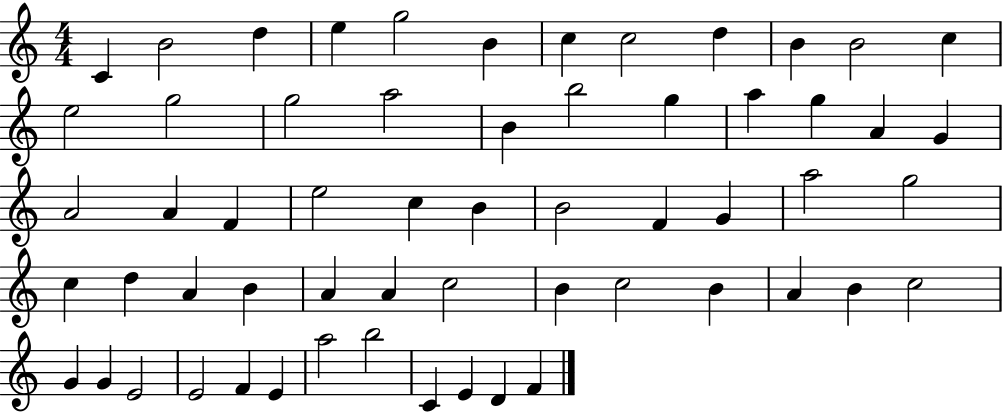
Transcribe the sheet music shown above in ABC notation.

X:1
T:
M:4/4
L:1/8
K:C
C2 B4 d2 | e2 g4 B2 | c2 c4 d2 | B2 B4 c2 |
e4 g4 | g4 a4 | B2 b4 g2 | a2 g2 A2 G2 |
A4 A2 F2 | e4 c2 B2 | B4 F2 G2 | a4 g4 |
c2 d2 A2 B2 | A2 A2 c4 | B2 c4 B2 | A2 B2 c4 |
G2 G2 E4 | E4 F2 E2 | a4 b4 | C2 E2 D2 F2 |]